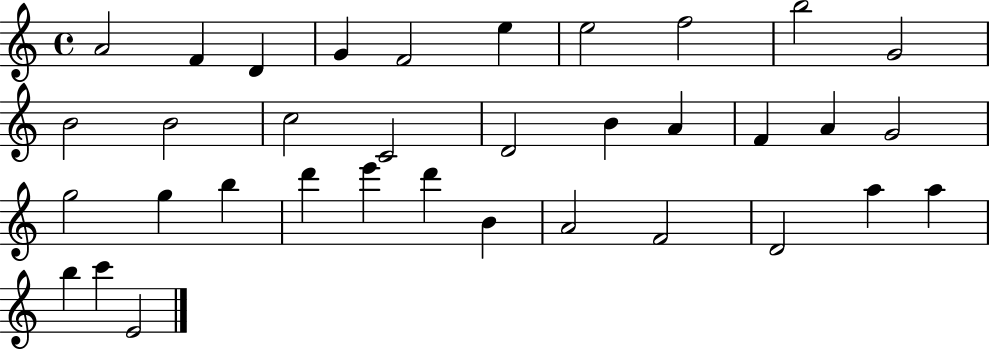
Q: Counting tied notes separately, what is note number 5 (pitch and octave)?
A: F4